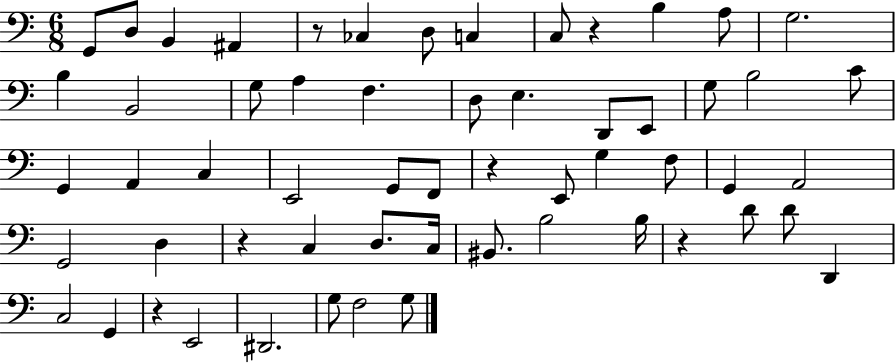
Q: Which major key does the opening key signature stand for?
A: C major